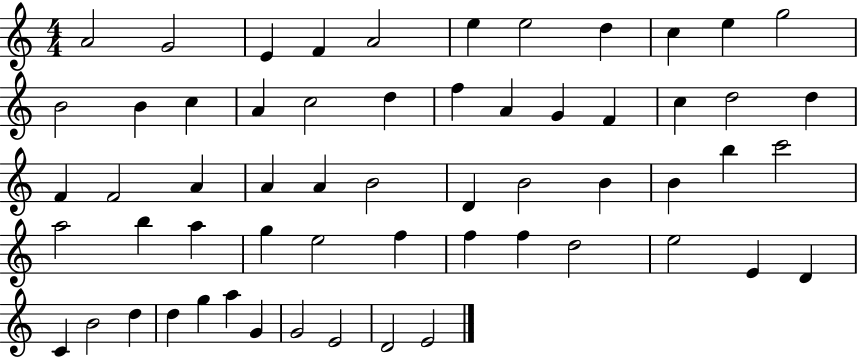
{
  \clef treble
  \numericTimeSignature
  \time 4/4
  \key c \major
  a'2 g'2 | e'4 f'4 a'2 | e''4 e''2 d''4 | c''4 e''4 g''2 | \break b'2 b'4 c''4 | a'4 c''2 d''4 | f''4 a'4 g'4 f'4 | c''4 d''2 d''4 | \break f'4 f'2 a'4 | a'4 a'4 b'2 | d'4 b'2 b'4 | b'4 b''4 c'''2 | \break a''2 b''4 a''4 | g''4 e''2 f''4 | f''4 f''4 d''2 | e''2 e'4 d'4 | \break c'4 b'2 d''4 | d''4 g''4 a''4 g'4 | g'2 e'2 | d'2 e'2 | \break \bar "|."
}